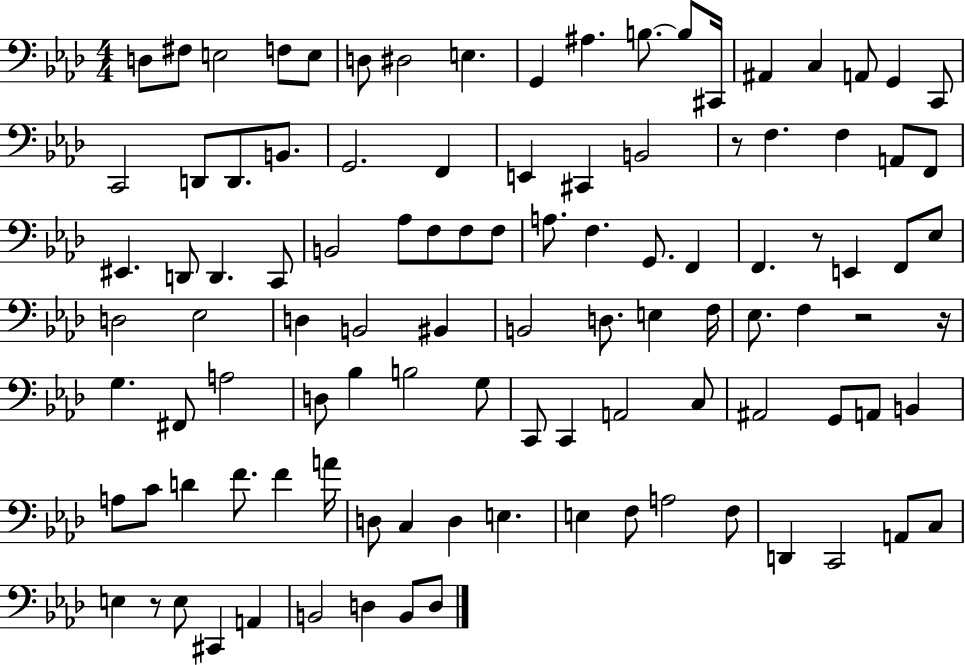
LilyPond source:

{
  \clef bass
  \numericTimeSignature
  \time 4/4
  \key aes \major
  d8 fis8 e2 f8 e8 | d8 dis2 e4. | g,4 ais4. b8.~ b8 cis,16 | ais,4 c4 a,8 g,4 c,8 | \break c,2 d,8 d,8. b,8. | g,2. f,4 | e,4 cis,4 b,2 | r8 f4. f4 a,8 f,8 | \break eis,4. d,8 d,4. c,8 | b,2 aes8 f8 f8 f8 | a8. f4. g,8. f,4 | f,4. r8 e,4 f,8 ees8 | \break d2 ees2 | d4 b,2 bis,4 | b,2 d8. e4 f16 | ees8. f4 r2 r16 | \break g4. fis,8 a2 | d8 bes4 b2 g8 | c,8 c,4 a,2 c8 | ais,2 g,8 a,8 b,4 | \break a8 c'8 d'4 f'8. f'4 a'16 | d8 c4 d4 e4. | e4 f8 a2 f8 | d,4 c,2 a,8 c8 | \break e4 r8 e8 cis,4 a,4 | b,2 d4 b,8 d8 | \bar "|."
}